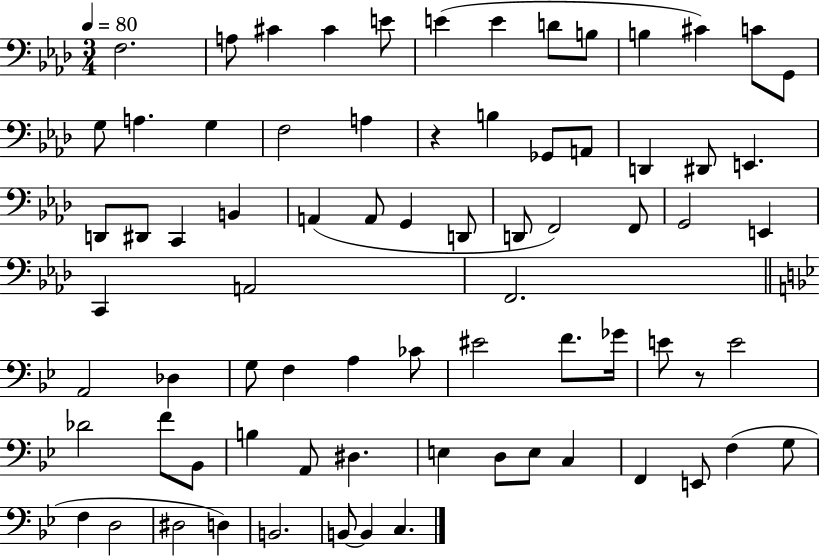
F3/h. A3/e C#4/q C#4/q E4/e E4/q E4/q D4/e B3/e B3/q C#4/q C4/e G2/e G3/e A3/q. G3/q F3/h A3/q R/q B3/q Gb2/e A2/e D2/q D#2/e E2/q. D2/e D#2/e C2/q B2/q A2/q A2/e G2/q D2/e D2/e F2/h F2/e G2/h E2/q C2/q A2/h F2/h. A2/h Db3/q G3/e F3/q A3/q Cb4/e E#4/h F4/e. Gb4/s E4/e R/e E4/h Db4/h F4/e Bb2/e B3/q A2/e D#3/q. E3/q D3/e E3/e C3/q F2/q E2/e F3/q G3/e F3/q D3/h D#3/h D3/q B2/h. B2/e B2/q C3/q.